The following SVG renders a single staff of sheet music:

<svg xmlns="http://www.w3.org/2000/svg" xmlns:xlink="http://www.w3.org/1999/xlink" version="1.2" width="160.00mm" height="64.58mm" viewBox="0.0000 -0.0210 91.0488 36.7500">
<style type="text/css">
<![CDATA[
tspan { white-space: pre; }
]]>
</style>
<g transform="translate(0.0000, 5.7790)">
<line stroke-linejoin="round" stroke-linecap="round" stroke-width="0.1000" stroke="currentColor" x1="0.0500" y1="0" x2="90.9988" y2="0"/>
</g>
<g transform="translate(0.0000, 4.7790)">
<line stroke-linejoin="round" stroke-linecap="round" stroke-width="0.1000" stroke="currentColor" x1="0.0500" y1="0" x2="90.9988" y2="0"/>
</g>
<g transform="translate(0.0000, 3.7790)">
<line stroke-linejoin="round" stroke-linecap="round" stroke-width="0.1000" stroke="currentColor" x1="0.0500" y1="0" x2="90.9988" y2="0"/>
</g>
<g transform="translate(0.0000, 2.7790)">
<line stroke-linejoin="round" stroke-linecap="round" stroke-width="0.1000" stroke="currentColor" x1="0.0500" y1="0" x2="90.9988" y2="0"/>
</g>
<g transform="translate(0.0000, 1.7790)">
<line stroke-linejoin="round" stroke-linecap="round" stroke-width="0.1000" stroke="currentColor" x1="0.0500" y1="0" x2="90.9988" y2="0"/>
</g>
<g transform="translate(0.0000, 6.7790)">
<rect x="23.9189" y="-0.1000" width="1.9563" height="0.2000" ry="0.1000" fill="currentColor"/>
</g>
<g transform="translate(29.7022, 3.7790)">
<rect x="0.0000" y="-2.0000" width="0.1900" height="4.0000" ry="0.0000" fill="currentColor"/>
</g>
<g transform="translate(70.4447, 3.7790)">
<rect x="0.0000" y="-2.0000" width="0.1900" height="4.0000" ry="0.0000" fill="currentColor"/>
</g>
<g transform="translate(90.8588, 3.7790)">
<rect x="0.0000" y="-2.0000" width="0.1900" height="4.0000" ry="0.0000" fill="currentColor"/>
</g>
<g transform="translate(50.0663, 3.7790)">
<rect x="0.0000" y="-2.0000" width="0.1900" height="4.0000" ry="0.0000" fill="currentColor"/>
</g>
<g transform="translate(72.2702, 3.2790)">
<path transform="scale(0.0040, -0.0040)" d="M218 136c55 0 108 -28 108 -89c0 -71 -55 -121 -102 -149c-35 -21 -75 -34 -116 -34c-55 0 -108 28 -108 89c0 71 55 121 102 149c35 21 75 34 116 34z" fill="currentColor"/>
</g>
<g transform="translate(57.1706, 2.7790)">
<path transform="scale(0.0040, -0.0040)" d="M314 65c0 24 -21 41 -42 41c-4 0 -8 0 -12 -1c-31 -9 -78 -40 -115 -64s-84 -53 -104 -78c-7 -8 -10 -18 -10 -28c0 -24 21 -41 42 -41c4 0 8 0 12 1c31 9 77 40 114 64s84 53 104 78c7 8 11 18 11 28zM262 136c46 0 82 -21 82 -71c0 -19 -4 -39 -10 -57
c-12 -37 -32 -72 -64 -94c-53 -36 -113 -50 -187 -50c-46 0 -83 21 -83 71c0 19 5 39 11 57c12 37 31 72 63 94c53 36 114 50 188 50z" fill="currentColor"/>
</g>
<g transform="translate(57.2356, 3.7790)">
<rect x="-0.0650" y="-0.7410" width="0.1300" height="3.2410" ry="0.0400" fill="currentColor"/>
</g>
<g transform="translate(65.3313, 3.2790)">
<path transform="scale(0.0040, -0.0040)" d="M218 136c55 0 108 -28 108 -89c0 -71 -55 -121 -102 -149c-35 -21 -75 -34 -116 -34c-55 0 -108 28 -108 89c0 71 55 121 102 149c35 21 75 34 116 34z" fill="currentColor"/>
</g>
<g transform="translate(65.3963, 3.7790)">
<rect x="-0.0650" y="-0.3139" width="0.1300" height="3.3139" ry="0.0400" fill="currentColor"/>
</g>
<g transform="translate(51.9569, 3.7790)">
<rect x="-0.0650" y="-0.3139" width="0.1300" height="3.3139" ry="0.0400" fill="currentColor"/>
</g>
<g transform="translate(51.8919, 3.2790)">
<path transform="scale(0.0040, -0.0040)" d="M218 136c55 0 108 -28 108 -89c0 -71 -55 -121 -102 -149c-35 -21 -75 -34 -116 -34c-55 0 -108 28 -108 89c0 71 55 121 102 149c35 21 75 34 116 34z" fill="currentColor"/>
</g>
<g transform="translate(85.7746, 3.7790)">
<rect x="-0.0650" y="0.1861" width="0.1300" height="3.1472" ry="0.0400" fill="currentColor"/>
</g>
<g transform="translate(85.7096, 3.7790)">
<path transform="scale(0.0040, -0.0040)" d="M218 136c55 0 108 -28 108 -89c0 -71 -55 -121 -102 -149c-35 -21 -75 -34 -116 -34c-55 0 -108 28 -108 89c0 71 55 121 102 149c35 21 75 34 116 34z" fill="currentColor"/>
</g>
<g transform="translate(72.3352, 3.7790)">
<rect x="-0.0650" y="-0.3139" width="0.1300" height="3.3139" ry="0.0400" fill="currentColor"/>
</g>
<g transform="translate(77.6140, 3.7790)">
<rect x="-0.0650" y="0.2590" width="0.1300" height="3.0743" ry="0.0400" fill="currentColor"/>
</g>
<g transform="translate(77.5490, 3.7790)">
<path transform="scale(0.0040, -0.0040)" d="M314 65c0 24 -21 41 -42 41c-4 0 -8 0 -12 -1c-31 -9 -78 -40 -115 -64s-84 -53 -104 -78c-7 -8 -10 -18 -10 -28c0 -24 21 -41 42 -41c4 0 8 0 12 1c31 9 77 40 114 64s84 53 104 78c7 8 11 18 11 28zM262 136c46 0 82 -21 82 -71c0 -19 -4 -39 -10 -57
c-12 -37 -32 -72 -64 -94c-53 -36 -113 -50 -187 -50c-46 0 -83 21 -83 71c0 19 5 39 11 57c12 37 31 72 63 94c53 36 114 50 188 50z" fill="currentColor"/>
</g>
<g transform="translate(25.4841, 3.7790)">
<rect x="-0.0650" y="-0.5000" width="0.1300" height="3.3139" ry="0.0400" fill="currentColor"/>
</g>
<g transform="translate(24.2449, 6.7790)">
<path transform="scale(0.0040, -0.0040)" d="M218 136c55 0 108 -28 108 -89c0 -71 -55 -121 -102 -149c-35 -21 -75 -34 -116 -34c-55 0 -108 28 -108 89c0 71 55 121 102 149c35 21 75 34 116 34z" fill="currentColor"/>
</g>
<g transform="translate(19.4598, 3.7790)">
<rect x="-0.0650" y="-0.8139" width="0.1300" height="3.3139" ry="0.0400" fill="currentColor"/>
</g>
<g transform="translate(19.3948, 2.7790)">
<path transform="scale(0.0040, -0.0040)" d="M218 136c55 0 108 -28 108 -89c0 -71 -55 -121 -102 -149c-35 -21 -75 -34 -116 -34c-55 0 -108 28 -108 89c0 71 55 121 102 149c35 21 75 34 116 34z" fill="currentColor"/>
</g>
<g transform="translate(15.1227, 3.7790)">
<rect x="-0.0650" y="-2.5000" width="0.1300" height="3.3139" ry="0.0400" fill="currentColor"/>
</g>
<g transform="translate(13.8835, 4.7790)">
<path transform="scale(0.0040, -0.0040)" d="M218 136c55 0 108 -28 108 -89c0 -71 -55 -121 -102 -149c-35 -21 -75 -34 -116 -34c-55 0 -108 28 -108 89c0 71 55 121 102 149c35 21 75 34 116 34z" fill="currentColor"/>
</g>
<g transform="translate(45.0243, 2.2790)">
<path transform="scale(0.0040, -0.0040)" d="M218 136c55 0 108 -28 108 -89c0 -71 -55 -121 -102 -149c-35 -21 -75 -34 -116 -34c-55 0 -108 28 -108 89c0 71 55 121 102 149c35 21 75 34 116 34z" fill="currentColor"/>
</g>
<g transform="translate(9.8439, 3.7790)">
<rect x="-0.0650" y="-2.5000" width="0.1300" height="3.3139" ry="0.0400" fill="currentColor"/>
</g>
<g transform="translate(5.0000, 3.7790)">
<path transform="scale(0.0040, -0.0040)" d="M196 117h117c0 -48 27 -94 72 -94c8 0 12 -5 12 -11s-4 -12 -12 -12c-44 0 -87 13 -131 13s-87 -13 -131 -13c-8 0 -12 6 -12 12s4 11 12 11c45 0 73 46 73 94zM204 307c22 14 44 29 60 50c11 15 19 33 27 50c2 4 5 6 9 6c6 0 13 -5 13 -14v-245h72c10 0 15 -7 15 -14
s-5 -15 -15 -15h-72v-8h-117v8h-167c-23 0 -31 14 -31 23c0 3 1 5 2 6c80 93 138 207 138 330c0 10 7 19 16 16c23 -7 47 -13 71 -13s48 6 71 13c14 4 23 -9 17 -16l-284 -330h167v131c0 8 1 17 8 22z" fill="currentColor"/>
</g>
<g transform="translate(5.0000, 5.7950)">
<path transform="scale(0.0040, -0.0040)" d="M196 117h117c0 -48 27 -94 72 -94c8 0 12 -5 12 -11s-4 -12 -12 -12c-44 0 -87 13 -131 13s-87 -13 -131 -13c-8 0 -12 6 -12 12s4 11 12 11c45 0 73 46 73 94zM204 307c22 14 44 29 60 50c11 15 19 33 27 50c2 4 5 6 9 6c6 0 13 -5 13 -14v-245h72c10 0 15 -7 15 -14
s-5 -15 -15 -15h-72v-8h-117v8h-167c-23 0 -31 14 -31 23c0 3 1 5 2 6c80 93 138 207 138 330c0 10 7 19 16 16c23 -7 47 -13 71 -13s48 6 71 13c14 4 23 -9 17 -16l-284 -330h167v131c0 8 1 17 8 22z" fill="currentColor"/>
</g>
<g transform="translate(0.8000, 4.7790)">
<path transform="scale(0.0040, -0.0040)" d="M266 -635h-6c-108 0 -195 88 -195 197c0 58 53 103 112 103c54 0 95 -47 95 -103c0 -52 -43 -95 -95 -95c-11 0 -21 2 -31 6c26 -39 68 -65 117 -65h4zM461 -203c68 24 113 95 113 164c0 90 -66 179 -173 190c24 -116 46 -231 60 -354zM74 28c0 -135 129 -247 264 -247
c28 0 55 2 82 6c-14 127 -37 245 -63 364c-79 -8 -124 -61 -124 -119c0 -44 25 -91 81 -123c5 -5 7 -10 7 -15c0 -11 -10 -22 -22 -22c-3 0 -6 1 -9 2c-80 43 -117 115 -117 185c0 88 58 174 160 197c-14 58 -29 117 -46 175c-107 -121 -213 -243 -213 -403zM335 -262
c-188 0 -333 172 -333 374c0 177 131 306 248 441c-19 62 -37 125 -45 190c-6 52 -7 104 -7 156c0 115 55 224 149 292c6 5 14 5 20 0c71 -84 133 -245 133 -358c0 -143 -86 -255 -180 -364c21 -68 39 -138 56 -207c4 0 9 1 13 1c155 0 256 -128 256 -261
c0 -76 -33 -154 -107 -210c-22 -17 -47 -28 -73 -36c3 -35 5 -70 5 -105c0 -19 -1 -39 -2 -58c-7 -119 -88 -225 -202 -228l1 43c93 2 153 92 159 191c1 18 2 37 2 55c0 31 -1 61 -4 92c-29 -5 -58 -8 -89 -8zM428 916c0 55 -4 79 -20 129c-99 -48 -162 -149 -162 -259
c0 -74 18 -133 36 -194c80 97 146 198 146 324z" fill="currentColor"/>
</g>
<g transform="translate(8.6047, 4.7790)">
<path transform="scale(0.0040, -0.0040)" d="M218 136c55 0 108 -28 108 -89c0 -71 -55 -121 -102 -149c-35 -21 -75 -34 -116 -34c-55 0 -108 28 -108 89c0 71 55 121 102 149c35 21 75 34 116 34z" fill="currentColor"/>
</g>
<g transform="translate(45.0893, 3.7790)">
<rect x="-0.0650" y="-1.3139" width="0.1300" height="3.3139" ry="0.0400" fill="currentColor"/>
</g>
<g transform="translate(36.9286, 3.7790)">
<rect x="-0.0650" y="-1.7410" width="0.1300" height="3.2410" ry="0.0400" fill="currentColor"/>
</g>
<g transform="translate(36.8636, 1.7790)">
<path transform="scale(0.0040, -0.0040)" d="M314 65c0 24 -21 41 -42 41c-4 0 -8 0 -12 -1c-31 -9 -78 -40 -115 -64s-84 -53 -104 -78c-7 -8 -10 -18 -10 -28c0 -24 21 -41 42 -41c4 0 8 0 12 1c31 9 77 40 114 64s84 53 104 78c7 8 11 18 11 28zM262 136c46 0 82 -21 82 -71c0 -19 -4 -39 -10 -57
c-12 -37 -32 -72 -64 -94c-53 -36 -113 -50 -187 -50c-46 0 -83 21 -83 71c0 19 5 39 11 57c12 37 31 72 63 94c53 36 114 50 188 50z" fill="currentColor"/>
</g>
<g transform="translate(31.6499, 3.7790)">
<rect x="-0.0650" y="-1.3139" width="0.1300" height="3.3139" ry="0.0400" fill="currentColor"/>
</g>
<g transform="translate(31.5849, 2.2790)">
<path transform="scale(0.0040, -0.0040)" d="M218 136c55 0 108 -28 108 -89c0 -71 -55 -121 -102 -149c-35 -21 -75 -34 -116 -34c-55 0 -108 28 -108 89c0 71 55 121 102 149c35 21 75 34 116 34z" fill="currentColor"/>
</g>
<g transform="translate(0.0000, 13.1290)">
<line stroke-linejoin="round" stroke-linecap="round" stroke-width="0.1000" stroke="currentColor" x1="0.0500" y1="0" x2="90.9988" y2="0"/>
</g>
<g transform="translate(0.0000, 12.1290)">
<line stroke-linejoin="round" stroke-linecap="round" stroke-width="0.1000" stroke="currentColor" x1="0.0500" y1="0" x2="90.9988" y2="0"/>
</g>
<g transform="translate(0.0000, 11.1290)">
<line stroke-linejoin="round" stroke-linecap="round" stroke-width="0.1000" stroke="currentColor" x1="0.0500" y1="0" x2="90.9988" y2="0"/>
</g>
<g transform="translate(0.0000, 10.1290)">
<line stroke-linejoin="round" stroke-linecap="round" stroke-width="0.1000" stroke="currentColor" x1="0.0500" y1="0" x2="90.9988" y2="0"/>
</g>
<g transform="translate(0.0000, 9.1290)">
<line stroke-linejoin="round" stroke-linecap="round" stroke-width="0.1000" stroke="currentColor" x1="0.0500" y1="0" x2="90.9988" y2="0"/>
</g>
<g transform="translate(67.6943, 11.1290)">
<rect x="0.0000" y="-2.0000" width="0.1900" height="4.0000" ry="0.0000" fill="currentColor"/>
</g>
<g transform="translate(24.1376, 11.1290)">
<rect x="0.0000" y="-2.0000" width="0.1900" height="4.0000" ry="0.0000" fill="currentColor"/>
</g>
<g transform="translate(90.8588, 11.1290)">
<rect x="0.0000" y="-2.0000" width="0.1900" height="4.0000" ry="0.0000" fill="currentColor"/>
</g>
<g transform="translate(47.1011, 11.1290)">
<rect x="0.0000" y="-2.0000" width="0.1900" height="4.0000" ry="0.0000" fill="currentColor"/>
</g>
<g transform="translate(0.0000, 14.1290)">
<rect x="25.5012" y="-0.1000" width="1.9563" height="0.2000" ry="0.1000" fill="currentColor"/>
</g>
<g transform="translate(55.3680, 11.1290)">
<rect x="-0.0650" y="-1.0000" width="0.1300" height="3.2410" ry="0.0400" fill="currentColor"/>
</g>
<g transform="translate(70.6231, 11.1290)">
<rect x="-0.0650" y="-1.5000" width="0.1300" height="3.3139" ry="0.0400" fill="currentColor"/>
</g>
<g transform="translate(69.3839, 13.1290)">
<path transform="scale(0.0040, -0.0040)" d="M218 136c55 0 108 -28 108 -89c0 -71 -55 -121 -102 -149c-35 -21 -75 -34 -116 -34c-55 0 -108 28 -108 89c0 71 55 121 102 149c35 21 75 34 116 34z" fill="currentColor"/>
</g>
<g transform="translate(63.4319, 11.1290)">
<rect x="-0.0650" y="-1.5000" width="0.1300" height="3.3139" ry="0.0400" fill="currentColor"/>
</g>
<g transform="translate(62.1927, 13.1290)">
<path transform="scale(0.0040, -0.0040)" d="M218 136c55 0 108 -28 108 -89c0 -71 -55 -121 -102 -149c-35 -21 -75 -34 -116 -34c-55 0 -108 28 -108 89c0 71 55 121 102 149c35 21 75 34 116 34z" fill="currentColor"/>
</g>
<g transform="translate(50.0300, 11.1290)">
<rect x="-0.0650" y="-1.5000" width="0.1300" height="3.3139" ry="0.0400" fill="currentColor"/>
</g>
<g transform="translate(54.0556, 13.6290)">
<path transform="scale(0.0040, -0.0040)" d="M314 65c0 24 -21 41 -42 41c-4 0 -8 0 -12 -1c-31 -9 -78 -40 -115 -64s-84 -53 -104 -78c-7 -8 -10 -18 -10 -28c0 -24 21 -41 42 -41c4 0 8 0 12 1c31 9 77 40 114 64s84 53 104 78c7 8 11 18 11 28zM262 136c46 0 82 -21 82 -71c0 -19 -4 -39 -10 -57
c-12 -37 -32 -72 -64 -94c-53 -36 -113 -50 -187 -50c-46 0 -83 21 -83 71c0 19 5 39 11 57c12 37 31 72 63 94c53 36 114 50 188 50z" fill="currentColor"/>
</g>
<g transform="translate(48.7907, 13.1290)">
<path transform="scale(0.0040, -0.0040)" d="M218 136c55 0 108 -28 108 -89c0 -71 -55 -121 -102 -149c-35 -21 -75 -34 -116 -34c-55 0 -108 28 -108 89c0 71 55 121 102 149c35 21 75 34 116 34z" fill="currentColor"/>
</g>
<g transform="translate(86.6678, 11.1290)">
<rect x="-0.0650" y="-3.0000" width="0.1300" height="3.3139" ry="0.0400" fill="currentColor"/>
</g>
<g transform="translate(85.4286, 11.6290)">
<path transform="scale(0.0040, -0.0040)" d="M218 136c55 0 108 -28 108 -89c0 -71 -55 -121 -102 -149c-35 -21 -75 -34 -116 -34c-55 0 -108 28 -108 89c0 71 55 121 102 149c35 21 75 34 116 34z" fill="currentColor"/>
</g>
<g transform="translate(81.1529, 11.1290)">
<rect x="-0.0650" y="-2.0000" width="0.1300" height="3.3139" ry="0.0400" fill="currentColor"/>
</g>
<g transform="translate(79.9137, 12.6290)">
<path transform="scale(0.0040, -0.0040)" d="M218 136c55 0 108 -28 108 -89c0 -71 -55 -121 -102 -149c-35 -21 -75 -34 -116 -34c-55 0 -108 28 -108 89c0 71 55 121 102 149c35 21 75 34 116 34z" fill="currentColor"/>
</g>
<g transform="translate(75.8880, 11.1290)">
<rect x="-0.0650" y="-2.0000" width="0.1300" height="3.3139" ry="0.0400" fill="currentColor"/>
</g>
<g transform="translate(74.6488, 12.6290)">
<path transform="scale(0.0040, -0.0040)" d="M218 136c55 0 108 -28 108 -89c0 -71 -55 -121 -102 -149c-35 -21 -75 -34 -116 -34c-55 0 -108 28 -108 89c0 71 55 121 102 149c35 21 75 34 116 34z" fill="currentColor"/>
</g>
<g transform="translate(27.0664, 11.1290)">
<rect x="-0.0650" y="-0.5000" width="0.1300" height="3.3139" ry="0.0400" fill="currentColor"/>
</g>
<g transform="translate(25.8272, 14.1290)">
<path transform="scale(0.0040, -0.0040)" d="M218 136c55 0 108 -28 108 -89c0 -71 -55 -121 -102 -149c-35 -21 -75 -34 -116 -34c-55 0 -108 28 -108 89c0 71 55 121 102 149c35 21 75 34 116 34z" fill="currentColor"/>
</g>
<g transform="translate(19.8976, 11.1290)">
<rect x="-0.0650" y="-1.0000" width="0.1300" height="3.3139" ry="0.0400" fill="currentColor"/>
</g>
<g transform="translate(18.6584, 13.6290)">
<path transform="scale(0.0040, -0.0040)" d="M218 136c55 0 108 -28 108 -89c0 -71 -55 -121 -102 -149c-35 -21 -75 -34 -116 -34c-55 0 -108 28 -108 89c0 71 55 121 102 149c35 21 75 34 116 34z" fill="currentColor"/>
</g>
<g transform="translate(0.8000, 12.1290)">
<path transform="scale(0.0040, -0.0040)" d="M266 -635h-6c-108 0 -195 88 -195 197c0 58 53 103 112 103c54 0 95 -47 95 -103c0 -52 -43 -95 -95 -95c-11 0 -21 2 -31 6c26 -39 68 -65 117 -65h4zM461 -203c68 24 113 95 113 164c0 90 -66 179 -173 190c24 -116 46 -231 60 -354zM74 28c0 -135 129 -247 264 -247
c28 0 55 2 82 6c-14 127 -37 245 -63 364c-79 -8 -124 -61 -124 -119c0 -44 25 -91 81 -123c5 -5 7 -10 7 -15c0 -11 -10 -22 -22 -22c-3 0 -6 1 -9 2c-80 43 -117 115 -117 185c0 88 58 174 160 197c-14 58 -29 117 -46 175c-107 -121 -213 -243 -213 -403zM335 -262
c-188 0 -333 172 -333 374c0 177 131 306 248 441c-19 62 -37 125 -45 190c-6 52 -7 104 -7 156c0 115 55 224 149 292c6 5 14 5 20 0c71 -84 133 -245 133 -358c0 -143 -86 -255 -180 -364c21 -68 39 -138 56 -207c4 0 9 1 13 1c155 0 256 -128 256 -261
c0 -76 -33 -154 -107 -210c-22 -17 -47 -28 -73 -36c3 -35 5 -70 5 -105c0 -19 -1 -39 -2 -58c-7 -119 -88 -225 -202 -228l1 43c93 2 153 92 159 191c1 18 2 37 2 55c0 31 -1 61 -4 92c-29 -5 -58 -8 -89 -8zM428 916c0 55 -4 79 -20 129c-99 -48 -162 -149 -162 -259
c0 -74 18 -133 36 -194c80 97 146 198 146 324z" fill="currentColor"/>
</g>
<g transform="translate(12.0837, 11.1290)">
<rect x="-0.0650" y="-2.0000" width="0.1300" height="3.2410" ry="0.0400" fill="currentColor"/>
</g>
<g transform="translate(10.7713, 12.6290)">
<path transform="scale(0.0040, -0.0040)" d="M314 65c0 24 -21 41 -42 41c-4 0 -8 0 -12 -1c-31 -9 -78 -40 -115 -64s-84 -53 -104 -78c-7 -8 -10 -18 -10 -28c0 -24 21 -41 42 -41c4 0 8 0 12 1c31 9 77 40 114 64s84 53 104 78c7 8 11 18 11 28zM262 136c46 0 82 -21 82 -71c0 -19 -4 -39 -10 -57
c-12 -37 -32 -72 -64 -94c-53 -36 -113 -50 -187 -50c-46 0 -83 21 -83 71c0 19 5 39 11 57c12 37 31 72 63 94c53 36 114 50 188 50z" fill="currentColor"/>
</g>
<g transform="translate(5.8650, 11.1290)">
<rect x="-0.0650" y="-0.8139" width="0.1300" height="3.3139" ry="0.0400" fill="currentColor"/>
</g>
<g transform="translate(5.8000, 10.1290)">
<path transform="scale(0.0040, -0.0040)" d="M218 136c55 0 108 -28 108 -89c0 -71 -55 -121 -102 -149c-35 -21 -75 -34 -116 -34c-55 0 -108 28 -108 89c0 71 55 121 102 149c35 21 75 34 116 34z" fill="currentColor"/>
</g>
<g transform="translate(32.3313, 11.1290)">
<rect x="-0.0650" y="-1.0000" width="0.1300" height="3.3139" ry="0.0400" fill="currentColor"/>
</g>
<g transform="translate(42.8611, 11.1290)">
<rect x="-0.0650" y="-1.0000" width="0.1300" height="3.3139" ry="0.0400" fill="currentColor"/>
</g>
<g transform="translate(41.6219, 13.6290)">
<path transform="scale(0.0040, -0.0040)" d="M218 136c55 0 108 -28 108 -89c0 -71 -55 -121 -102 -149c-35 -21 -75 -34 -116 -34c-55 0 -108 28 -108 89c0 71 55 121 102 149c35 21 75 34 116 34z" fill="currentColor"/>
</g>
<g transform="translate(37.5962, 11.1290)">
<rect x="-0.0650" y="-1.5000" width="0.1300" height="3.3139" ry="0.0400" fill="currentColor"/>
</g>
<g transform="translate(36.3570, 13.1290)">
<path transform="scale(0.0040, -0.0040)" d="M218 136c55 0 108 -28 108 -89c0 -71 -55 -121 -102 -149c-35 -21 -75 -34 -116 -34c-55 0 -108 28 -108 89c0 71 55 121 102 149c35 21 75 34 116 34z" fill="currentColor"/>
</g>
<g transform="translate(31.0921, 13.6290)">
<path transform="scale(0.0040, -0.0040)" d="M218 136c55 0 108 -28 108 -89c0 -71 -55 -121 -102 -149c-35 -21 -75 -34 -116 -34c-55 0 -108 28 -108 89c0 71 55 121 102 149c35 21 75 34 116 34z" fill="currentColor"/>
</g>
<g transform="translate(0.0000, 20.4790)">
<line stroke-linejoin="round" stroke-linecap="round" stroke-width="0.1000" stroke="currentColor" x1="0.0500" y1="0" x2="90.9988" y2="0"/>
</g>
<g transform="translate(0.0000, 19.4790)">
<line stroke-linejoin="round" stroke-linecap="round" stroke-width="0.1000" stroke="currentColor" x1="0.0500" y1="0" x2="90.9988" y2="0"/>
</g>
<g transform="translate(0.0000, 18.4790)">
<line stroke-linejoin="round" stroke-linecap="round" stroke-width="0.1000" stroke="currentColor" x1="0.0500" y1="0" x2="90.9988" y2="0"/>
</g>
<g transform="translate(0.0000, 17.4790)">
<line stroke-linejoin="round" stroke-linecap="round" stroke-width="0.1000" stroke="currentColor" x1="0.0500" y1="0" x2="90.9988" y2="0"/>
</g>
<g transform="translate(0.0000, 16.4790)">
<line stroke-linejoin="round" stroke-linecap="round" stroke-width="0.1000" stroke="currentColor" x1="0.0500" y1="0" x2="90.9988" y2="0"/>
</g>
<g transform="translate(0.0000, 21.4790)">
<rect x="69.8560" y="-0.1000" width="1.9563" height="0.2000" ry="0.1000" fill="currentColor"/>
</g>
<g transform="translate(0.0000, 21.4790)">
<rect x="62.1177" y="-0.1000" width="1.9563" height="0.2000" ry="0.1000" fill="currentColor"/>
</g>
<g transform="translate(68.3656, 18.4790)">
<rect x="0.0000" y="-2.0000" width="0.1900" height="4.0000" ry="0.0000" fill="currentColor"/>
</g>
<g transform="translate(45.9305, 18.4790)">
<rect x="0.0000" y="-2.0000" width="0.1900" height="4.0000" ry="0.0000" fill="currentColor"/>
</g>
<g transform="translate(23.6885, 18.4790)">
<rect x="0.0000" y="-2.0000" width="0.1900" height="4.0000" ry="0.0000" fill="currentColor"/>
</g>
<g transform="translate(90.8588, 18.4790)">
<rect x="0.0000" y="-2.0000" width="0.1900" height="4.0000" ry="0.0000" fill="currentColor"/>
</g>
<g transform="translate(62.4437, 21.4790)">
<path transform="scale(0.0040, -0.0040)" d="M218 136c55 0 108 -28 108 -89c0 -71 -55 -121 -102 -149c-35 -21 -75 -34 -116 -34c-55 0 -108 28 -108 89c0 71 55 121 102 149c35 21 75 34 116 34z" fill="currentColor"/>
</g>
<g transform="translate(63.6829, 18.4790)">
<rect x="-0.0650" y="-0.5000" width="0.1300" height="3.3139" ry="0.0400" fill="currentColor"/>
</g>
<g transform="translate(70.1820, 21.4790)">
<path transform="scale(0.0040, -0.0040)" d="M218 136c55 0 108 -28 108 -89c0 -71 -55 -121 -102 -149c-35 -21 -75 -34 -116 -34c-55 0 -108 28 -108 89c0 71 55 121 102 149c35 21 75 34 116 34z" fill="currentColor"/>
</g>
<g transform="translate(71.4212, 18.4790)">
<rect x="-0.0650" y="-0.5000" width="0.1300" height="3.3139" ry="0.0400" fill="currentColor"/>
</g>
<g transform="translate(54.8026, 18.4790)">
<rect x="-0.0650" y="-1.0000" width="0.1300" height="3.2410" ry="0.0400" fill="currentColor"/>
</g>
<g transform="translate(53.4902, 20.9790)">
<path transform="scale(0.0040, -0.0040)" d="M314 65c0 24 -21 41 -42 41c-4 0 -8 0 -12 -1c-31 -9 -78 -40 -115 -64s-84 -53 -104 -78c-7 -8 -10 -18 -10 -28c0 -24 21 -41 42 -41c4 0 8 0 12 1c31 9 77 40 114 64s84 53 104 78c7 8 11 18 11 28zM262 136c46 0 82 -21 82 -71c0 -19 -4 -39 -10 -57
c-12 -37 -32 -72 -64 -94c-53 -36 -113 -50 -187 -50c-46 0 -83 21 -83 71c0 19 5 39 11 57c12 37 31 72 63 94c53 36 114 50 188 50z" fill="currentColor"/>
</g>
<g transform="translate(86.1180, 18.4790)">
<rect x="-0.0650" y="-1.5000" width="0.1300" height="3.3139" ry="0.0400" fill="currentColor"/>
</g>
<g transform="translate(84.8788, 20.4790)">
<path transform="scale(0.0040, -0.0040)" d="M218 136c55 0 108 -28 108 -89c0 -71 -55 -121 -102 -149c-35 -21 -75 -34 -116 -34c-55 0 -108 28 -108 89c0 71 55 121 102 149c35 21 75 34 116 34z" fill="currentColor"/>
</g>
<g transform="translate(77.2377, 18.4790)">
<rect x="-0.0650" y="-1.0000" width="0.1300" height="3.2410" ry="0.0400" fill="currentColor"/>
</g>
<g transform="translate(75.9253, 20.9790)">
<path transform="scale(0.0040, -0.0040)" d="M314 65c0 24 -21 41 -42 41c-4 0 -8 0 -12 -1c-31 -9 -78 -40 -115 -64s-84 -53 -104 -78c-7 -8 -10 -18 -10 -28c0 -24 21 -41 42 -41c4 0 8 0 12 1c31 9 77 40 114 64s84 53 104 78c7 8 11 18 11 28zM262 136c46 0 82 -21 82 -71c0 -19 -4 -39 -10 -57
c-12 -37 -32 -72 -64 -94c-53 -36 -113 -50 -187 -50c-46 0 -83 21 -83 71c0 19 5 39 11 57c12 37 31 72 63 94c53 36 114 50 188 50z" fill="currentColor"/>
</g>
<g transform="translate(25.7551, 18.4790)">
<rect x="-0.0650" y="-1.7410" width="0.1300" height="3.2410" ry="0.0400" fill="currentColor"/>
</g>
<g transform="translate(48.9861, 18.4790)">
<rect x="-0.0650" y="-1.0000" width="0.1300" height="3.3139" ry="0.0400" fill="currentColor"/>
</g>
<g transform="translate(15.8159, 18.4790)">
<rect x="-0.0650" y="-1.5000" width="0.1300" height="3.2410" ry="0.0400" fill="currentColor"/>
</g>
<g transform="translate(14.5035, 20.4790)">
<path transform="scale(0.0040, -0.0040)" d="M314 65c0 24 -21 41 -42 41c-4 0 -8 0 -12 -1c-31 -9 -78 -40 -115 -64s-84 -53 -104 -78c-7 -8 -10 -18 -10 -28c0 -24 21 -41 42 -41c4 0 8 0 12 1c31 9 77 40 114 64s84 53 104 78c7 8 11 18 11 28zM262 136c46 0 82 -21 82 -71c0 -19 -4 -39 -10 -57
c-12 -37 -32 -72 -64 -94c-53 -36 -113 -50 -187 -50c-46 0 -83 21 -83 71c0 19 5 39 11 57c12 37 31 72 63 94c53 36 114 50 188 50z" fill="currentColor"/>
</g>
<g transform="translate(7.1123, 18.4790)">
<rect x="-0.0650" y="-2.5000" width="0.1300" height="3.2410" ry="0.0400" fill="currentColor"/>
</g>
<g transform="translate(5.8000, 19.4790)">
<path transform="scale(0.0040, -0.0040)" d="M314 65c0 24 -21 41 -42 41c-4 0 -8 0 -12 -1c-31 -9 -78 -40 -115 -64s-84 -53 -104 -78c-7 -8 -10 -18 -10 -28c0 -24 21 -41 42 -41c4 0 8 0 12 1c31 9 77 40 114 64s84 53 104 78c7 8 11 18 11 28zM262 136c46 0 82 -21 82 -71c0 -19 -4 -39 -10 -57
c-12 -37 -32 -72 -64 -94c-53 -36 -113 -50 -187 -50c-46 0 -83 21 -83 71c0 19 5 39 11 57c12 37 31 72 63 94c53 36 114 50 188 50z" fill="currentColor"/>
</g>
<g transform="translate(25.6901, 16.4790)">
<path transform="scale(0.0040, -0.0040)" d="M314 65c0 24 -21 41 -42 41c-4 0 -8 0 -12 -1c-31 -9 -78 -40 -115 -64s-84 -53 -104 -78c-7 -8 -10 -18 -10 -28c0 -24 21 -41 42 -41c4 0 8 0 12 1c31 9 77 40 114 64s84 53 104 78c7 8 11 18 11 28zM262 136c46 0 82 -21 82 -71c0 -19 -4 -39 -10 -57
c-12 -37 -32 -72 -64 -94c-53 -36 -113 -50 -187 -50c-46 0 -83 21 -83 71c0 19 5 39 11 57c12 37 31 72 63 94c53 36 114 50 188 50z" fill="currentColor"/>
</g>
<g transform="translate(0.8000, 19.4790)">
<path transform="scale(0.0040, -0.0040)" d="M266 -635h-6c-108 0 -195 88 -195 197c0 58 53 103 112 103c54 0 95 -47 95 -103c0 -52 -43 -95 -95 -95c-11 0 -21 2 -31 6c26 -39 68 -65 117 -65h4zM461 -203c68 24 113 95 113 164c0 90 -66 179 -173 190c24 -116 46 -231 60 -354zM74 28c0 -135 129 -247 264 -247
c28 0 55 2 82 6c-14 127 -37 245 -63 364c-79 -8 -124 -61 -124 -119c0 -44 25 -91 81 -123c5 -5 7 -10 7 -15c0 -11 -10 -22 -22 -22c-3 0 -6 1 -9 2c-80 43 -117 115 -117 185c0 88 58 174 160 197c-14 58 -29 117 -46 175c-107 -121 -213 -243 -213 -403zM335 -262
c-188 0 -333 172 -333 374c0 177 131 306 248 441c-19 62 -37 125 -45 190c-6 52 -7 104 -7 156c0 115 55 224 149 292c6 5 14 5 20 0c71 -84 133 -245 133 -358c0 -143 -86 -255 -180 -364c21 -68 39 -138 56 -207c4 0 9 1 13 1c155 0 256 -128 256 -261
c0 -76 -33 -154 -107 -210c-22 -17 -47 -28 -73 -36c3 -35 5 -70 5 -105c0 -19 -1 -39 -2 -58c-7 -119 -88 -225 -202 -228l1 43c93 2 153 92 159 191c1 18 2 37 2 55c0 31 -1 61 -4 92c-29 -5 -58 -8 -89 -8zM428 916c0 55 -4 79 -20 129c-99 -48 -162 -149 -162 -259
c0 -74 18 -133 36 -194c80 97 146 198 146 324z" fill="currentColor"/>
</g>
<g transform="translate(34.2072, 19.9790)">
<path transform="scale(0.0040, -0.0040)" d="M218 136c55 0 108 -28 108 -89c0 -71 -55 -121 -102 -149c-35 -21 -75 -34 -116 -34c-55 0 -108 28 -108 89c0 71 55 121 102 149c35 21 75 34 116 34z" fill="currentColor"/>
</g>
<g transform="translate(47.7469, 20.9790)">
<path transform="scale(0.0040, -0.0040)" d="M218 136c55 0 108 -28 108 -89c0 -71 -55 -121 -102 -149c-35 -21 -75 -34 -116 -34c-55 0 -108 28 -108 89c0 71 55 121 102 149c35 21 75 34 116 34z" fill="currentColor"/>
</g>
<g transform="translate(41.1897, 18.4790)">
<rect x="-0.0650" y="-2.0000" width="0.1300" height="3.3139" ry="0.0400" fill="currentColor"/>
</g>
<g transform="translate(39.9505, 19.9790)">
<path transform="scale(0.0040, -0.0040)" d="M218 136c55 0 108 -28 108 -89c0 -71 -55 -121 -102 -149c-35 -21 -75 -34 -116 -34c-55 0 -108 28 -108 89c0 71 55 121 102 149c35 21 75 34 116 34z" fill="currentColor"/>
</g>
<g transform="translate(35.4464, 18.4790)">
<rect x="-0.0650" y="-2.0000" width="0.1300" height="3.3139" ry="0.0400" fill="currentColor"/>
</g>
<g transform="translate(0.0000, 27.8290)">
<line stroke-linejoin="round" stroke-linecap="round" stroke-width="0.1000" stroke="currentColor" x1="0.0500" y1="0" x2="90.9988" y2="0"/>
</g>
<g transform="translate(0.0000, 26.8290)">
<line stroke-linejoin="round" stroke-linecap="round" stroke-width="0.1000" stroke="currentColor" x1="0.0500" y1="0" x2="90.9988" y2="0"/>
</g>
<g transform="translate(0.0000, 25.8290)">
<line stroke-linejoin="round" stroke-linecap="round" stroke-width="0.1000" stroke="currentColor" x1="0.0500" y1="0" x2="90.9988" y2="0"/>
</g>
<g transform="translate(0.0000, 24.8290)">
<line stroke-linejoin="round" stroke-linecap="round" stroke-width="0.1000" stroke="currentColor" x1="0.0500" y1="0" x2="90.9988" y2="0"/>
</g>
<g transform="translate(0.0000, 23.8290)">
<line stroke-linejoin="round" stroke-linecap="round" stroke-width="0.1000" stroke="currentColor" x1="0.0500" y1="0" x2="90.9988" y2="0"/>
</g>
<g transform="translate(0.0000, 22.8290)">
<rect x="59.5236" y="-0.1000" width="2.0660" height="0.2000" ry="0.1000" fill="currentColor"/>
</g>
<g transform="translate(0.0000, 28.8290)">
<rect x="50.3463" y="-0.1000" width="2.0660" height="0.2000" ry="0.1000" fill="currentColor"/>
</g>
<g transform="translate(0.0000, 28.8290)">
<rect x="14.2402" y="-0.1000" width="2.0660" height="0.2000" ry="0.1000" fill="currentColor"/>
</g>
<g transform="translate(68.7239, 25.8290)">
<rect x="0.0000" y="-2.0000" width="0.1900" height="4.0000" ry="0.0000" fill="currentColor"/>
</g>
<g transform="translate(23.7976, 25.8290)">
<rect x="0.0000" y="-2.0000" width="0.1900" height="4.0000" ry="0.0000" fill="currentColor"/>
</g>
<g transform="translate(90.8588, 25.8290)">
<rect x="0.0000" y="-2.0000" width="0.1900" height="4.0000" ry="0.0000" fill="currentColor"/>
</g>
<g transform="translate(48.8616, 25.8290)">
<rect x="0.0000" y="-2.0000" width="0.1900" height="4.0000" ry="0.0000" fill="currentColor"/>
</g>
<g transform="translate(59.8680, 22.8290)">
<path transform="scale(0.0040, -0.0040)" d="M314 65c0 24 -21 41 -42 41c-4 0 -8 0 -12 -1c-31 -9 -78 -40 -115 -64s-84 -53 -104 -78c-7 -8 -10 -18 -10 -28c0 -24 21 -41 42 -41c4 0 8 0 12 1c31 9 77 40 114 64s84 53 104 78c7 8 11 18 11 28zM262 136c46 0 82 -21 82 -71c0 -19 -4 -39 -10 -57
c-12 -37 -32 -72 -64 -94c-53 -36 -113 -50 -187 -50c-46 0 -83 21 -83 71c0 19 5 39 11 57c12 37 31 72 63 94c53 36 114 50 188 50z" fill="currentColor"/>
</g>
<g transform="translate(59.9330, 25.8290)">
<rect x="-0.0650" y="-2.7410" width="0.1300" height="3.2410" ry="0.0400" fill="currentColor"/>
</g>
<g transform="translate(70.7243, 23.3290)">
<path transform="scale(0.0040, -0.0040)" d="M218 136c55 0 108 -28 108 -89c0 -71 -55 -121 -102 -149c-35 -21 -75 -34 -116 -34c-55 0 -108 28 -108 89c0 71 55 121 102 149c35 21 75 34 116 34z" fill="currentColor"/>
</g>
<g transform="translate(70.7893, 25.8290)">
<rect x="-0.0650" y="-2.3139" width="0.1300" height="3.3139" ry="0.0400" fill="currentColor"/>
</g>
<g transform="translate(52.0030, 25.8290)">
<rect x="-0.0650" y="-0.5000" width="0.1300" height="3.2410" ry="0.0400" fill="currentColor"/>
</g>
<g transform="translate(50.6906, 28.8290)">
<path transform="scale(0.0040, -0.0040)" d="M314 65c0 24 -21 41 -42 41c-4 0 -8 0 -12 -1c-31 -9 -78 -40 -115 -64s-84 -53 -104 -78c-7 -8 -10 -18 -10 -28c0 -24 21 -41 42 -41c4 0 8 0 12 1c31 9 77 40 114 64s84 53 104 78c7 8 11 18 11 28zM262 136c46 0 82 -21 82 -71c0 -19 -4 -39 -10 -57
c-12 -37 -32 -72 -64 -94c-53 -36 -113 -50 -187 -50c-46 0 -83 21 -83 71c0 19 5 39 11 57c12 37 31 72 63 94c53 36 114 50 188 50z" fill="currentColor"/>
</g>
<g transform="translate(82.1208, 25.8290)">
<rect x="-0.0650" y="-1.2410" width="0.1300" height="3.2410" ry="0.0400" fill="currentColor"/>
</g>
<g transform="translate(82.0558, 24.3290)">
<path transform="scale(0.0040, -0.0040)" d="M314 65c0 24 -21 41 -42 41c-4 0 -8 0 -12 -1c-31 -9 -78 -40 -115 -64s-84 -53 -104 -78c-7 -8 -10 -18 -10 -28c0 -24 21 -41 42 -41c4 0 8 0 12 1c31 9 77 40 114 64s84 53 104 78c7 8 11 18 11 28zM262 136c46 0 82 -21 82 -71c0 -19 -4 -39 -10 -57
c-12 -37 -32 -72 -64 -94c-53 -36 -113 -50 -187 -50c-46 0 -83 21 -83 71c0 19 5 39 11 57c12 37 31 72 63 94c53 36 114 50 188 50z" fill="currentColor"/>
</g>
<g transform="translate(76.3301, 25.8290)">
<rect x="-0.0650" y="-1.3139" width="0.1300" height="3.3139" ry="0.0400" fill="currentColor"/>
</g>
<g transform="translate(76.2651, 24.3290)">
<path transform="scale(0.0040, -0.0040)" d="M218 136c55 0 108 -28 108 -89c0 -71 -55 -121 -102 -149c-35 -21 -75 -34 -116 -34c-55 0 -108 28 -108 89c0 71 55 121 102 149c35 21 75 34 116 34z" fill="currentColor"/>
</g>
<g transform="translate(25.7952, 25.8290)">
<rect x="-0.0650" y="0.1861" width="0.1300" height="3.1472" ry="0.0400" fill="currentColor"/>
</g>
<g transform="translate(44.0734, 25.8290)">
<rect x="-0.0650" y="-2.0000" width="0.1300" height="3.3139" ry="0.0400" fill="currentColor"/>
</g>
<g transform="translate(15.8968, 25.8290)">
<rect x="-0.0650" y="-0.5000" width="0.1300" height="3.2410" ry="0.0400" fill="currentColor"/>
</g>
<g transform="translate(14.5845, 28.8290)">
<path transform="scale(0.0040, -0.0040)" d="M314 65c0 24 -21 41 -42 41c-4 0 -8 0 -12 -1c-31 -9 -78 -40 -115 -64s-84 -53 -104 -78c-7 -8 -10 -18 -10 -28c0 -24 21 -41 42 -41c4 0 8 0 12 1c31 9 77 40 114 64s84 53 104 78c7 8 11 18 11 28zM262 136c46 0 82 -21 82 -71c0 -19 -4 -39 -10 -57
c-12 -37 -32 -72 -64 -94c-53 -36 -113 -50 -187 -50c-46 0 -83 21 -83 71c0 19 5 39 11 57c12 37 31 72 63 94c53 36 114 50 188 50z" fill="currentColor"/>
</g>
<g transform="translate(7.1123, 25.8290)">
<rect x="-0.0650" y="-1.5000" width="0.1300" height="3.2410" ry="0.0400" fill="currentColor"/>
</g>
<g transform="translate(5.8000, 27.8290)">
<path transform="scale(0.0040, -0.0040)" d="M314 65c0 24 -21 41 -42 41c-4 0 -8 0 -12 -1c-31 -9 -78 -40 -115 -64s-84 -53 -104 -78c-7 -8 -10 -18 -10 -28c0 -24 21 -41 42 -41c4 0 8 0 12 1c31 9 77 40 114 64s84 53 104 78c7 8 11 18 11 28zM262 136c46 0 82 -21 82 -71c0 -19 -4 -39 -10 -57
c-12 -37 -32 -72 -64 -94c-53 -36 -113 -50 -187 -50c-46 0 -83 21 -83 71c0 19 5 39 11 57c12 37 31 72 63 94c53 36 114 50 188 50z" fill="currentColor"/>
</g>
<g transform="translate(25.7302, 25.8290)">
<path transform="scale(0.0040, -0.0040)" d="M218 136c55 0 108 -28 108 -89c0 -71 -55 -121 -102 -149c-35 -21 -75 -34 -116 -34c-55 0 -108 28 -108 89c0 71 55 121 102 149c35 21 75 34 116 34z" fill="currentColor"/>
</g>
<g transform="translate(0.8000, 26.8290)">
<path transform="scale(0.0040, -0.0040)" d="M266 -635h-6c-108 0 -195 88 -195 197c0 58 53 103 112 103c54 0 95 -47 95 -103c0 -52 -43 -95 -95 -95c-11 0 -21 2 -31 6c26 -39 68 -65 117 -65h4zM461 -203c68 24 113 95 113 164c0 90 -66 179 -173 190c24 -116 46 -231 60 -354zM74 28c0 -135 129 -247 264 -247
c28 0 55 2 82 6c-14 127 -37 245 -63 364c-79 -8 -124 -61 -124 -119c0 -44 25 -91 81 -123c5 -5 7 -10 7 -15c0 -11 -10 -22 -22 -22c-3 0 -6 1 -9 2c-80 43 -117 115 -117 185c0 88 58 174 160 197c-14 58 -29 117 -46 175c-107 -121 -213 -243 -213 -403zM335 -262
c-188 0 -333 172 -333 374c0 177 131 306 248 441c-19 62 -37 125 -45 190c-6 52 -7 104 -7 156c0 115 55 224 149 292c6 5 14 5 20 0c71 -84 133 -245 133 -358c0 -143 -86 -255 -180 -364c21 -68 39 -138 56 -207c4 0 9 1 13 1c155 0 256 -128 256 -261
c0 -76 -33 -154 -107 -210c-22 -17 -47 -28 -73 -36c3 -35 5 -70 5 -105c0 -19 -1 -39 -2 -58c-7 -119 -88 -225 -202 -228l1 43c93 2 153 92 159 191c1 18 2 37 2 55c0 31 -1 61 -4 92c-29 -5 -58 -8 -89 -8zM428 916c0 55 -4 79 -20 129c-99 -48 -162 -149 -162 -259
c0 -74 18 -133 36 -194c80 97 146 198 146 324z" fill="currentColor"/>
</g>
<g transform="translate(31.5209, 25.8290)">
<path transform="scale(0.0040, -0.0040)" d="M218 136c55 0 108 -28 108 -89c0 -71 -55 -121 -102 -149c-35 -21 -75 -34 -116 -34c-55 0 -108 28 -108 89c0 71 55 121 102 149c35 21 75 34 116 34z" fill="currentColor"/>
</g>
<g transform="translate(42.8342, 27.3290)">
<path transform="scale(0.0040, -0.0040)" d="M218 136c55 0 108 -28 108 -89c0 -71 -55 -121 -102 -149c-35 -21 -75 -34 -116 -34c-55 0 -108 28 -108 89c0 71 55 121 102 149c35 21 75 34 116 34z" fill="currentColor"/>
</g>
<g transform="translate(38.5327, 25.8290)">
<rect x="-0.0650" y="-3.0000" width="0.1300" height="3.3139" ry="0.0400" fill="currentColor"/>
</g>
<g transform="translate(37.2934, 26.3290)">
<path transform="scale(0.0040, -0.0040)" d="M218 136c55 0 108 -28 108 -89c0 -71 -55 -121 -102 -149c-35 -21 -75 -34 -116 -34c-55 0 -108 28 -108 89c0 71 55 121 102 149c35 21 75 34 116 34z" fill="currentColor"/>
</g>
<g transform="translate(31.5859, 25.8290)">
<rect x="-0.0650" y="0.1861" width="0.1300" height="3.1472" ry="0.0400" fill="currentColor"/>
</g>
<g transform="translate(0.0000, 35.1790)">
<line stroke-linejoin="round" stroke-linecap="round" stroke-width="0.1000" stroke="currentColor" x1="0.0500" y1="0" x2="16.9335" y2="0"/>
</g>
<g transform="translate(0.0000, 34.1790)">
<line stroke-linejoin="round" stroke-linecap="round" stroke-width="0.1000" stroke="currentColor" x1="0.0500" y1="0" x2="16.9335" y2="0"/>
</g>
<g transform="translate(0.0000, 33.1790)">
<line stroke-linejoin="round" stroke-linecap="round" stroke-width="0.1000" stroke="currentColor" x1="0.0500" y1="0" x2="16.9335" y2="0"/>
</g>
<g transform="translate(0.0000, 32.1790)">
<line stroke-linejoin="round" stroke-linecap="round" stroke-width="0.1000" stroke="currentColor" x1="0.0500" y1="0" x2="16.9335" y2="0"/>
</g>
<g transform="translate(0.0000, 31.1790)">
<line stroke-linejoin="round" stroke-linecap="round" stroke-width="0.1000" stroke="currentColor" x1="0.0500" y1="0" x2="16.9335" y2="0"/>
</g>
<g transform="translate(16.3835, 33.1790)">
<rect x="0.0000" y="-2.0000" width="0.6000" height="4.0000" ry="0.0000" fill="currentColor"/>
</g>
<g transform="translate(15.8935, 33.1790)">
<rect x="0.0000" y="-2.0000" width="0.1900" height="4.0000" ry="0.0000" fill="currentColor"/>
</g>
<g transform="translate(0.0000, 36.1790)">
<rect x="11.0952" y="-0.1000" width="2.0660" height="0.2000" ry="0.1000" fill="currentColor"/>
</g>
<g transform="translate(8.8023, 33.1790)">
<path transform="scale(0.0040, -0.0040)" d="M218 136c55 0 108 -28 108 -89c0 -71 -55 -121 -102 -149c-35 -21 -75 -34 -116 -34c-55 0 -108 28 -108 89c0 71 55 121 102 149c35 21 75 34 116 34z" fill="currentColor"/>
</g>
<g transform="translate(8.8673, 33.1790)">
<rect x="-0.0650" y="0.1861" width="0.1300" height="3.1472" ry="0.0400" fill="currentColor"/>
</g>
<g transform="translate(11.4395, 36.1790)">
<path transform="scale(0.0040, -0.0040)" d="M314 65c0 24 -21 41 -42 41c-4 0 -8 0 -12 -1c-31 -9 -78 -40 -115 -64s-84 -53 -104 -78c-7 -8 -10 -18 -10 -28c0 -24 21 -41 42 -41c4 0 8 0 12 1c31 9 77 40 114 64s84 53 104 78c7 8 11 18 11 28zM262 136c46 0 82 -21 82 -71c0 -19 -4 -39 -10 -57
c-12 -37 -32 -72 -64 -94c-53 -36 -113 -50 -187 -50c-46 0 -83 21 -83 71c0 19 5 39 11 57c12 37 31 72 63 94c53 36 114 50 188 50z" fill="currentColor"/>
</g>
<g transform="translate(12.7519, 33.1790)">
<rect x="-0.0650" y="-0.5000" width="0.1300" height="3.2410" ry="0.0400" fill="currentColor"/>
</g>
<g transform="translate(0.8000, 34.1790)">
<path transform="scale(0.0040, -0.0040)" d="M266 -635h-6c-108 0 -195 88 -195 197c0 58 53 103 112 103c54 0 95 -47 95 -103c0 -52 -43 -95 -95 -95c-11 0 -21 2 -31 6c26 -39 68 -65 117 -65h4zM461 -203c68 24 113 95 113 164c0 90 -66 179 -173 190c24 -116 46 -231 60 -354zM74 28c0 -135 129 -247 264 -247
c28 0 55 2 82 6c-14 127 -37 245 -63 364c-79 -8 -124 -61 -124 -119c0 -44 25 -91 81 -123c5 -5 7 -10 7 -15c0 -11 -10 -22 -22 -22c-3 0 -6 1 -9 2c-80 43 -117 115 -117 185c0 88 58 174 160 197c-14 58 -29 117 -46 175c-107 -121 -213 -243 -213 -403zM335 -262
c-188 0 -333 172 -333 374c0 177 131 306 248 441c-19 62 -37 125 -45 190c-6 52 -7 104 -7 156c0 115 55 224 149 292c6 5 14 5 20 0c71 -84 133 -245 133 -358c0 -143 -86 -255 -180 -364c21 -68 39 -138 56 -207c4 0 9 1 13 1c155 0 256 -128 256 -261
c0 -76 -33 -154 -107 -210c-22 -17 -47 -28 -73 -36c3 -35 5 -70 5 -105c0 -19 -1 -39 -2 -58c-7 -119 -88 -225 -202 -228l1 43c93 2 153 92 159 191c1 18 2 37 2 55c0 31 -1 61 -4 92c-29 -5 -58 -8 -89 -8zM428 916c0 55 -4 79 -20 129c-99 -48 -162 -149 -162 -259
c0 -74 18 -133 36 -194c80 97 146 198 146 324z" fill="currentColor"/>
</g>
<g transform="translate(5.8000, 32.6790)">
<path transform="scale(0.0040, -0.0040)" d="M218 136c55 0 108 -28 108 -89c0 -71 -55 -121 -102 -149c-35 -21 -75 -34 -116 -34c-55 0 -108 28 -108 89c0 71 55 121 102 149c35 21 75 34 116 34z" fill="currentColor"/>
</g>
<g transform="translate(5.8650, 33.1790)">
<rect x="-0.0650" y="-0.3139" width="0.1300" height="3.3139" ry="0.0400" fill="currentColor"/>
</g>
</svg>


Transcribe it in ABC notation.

X:1
T:
M:4/4
L:1/8
K:C
G2 G2 d2 C2 | e2 f4 e2 | c2 d4 c2 | c2 B4 B2 |
d2 F4 D2 | C2 D2 E2 D2 | E2 D4 E2 | E2 F2 F2 A2 |
G4 E4 | f4 F2 F2 | D2 D4 C2 | C2 D4 E2 |
E4 C4 | B2 B2 A2 F2 | C4 a4 | g2 e2 e4 |
c2 B2 C4 |]